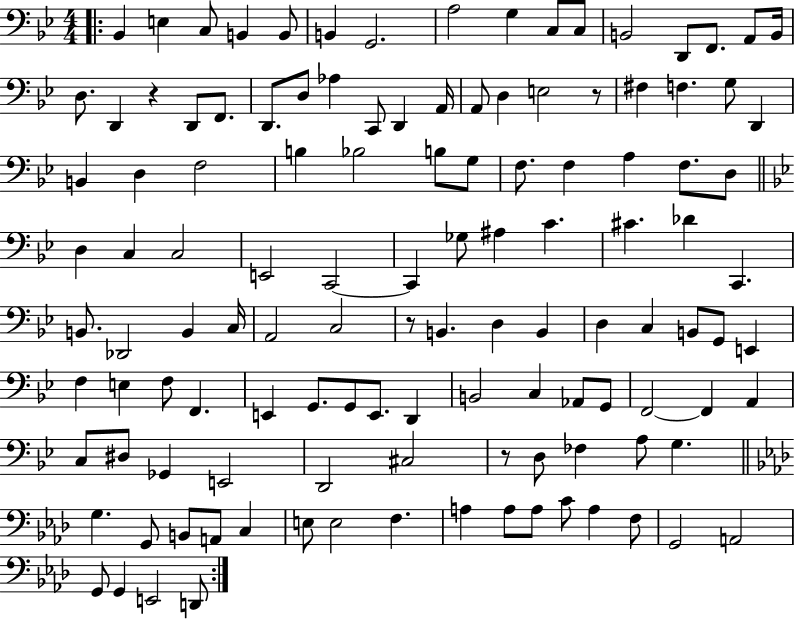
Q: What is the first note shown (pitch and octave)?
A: Bb2